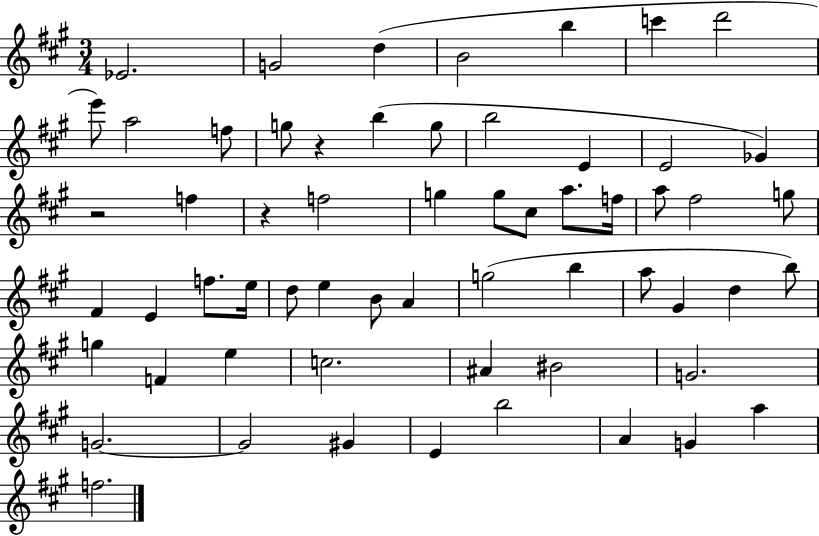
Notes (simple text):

Eb4/h. G4/h D5/q B4/h B5/q C6/q D6/h E6/e A5/h F5/e G5/e R/q B5/q G5/e B5/h E4/q E4/h Gb4/q R/h F5/q R/q F5/h G5/q G5/e C#5/e A5/e. F5/s A5/e F#5/h G5/e F#4/q E4/q F5/e. E5/s D5/e E5/q B4/e A4/q G5/h B5/q A5/e G#4/q D5/q B5/e G5/q F4/q E5/q C5/h. A#4/q B#4/h G4/h. G4/h. G4/h G#4/q E4/q B5/h A4/q G4/q A5/q F5/h.